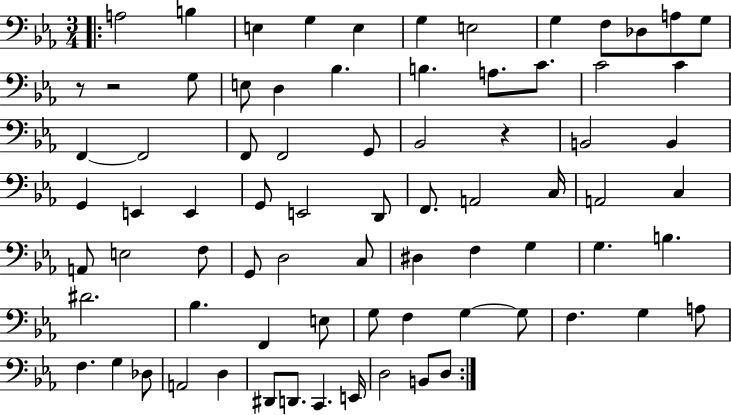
A3/h B3/q E3/q G3/q E3/q G3/q E3/h G3/q F3/e Db3/e A3/e G3/e R/e R/h G3/e E3/e D3/q Bb3/q. B3/q. A3/e. C4/e. C4/h C4/q F2/q F2/h F2/e F2/h G2/e Bb2/h R/q B2/h B2/q G2/q E2/q E2/q G2/e E2/h D2/e F2/e. A2/h C3/s A2/h C3/q A2/e E3/h F3/e G2/e D3/h C3/e D#3/q F3/q G3/q G3/q. B3/q. D#4/h. Bb3/q. F2/q E3/e G3/e F3/q G3/q G3/e F3/q. G3/q A3/e F3/q. G3/q Db3/e A2/h D3/q D#2/e D2/e. C2/q. E2/s D3/h B2/e D3/e